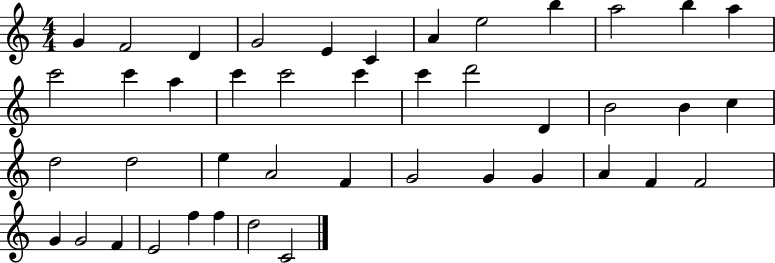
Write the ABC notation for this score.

X:1
T:
M:4/4
L:1/8
K:C
G2 F4 D2 | G4 E2 C2 | A2 e4 b2 | a4 b2 a2 |
c'4 c'2 a2 | c'2 c'4 c'2 | c'2 d'4 D2 | B4 B2 c2 |
d4 d4 | e2 A4 F2 | G4 G2 G2 | A2 F2 F4 |
G2 G4 F2 | E4 f2 f2 | d4 C4 |]